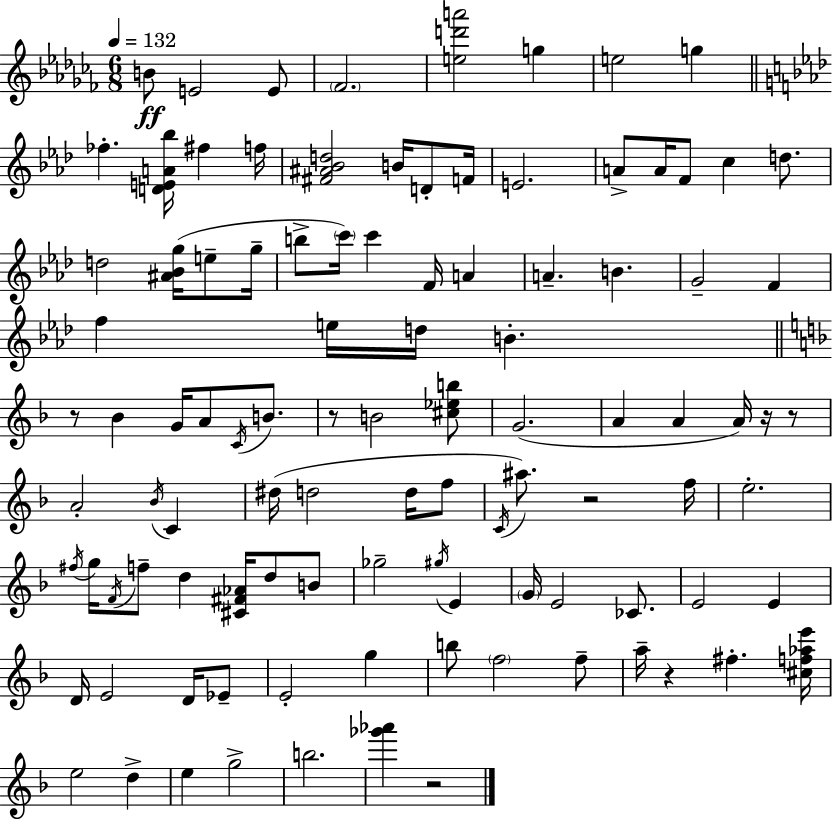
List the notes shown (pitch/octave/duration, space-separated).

B4/e E4/h E4/e Fb4/h. [E5,D6,A6]/h G5/q E5/h G5/q Fb5/q. [D4,E4,A4,Bb5]/s F#5/q F5/s [F#4,A#4,Bb4,D5]/h B4/s D4/e F4/s E4/h. A4/e A4/s F4/e C5/q D5/e. D5/h [A#4,Bb4,G5]/s E5/e G5/s B5/e C6/s C6/q F4/s A4/q A4/q. B4/q. G4/h F4/q F5/q E5/s D5/s B4/q. R/e Bb4/q G4/s A4/e {C4/s} B4/e. R/e B4/h [C#5,Eb5,B5]/e G4/h. A4/q A4/q A4/s R/s R/e A4/h {Bb4/s} C4/q D#5/s D5/h D5/s F5/e {C4/s} A#5/e. R/h F5/s E5/h. {F#5/s} G5/s {F4/s} F5/e D5/q [C#4,F#4,Ab4]/s D5/e B4/e Gb5/h {G#5/s} E4/q G4/s E4/h Cb4/e. E4/h E4/q D4/s E4/h D4/s Eb4/e E4/h G5/q B5/e F5/h F5/e A5/s R/q F#5/q. [C#5,F5,Ab5,E6]/s E5/h D5/q E5/q G5/h B5/h. [Gb6,Ab6]/q R/h